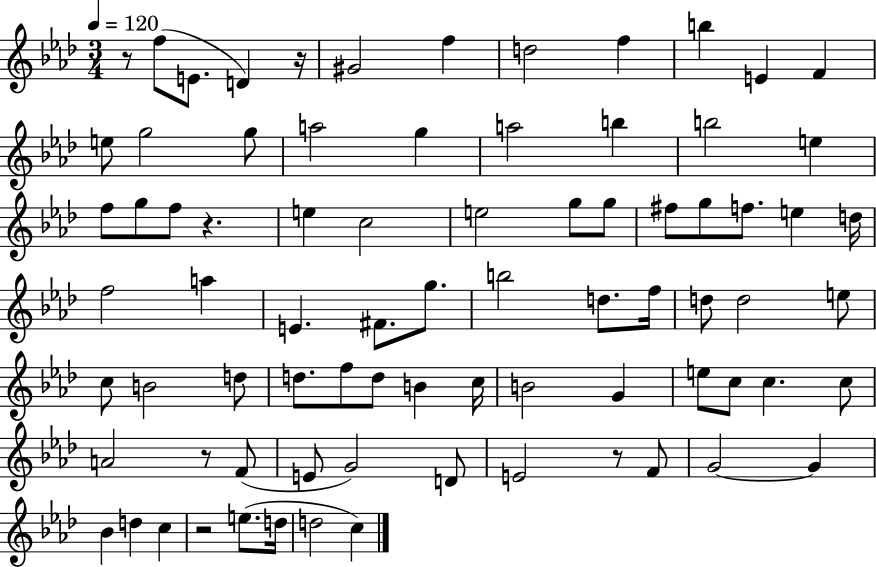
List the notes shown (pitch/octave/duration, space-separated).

R/e F5/e E4/e. D4/q R/s G#4/h F5/q D5/h F5/q B5/q E4/q F4/q E5/e G5/h G5/e A5/h G5/q A5/h B5/q B5/h E5/q F5/e G5/e F5/e R/q. E5/q C5/h E5/h G5/e G5/e F#5/e G5/e F5/e. E5/q D5/s F5/h A5/q E4/q. F#4/e. G5/e. B5/h D5/e. F5/s D5/e D5/h E5/e C5/e B4/h D5/e D5/e. F5/e D5/e B4/q C5/s B4/h G4/q E5/e C5/e C5/q. C5/e A4/h R/e F4/e E4/e G4/h D4/e E4/h R/e F4/e G4/h G4/q Bb4/q D5/q C5/q R/h E5/e. D5/s D5/h C5/q